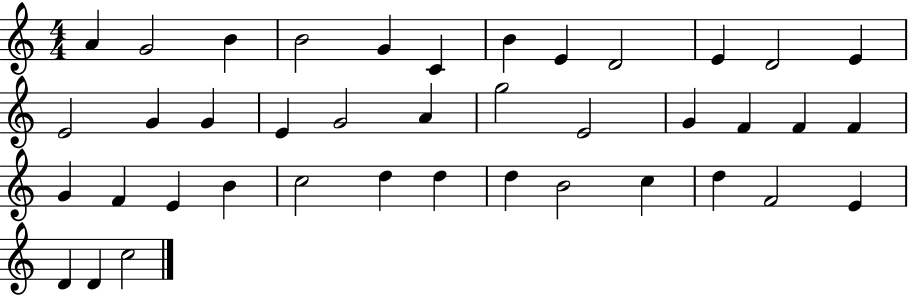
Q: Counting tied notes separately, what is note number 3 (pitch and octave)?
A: B4